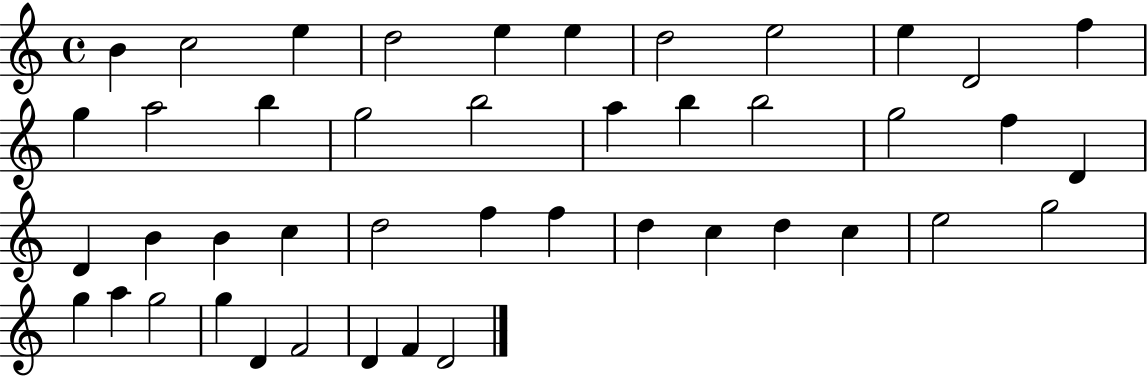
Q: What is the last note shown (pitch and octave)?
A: D4